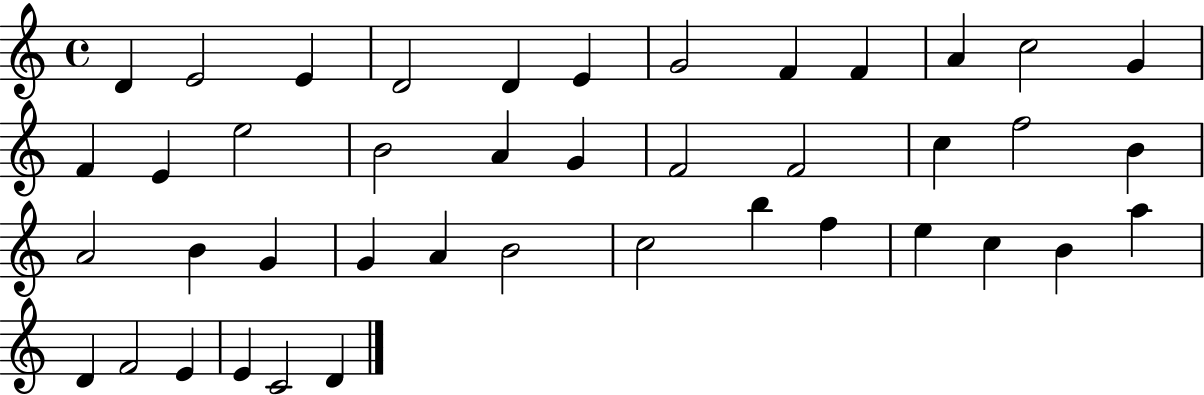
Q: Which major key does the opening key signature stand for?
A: C major